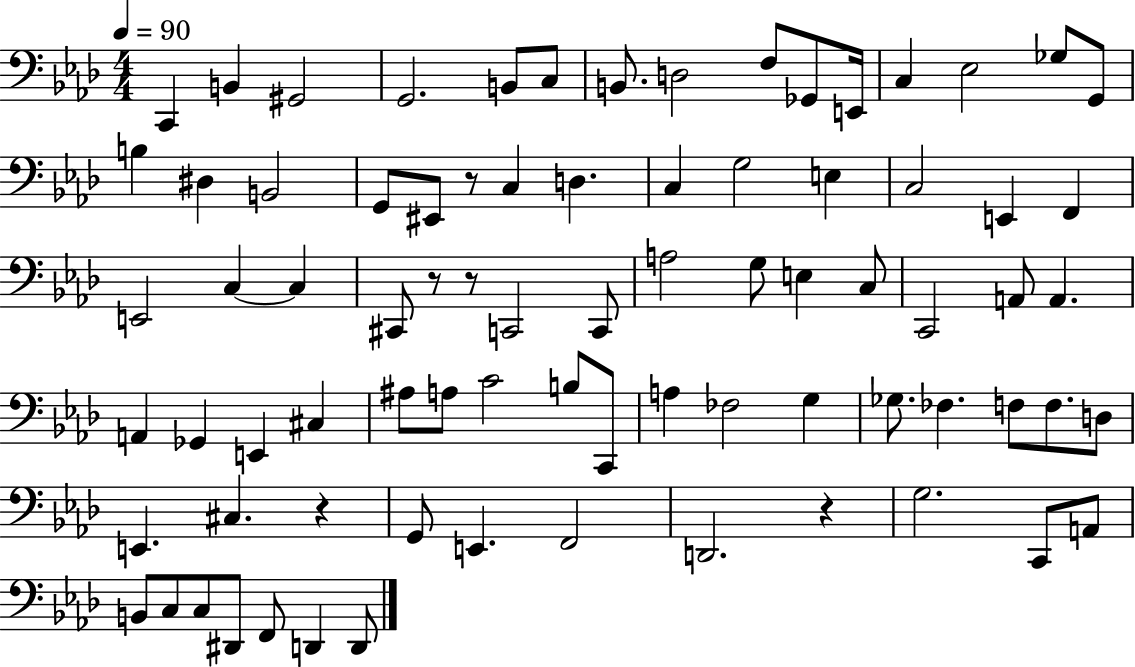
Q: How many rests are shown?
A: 5